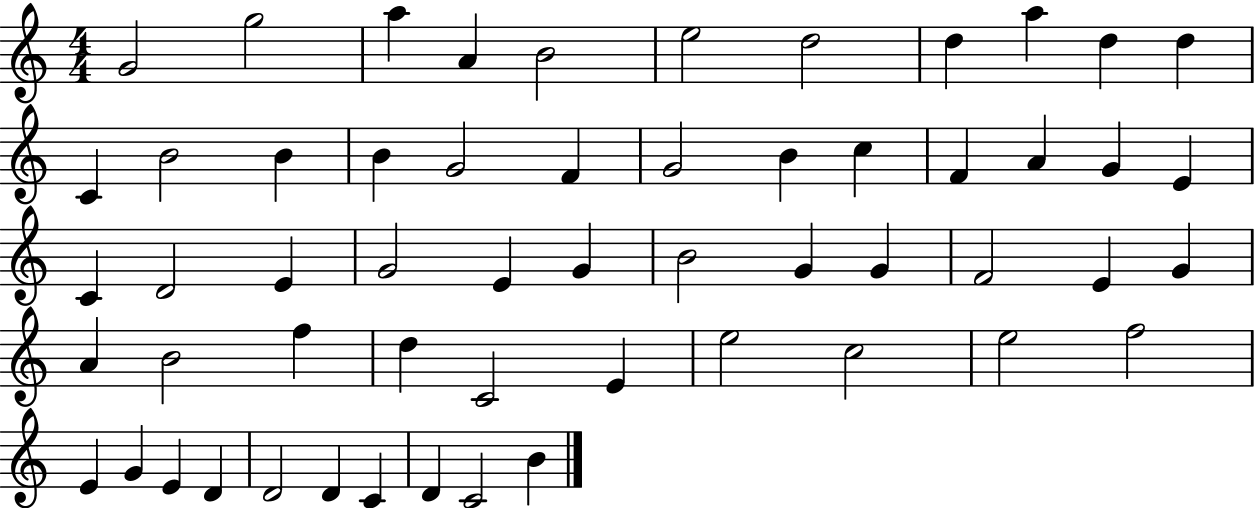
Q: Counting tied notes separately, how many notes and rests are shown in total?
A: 56